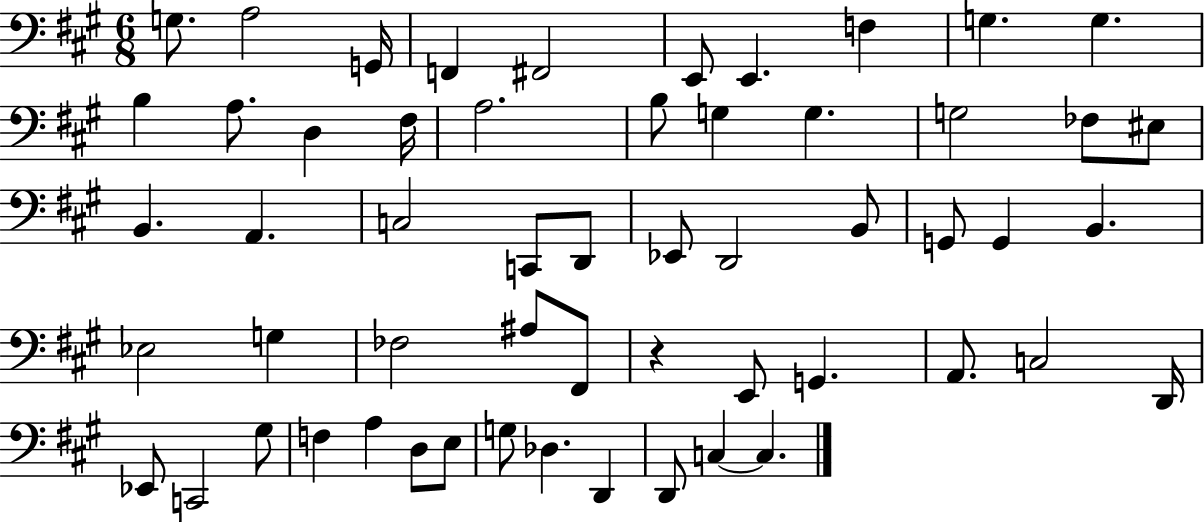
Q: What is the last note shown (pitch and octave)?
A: C3